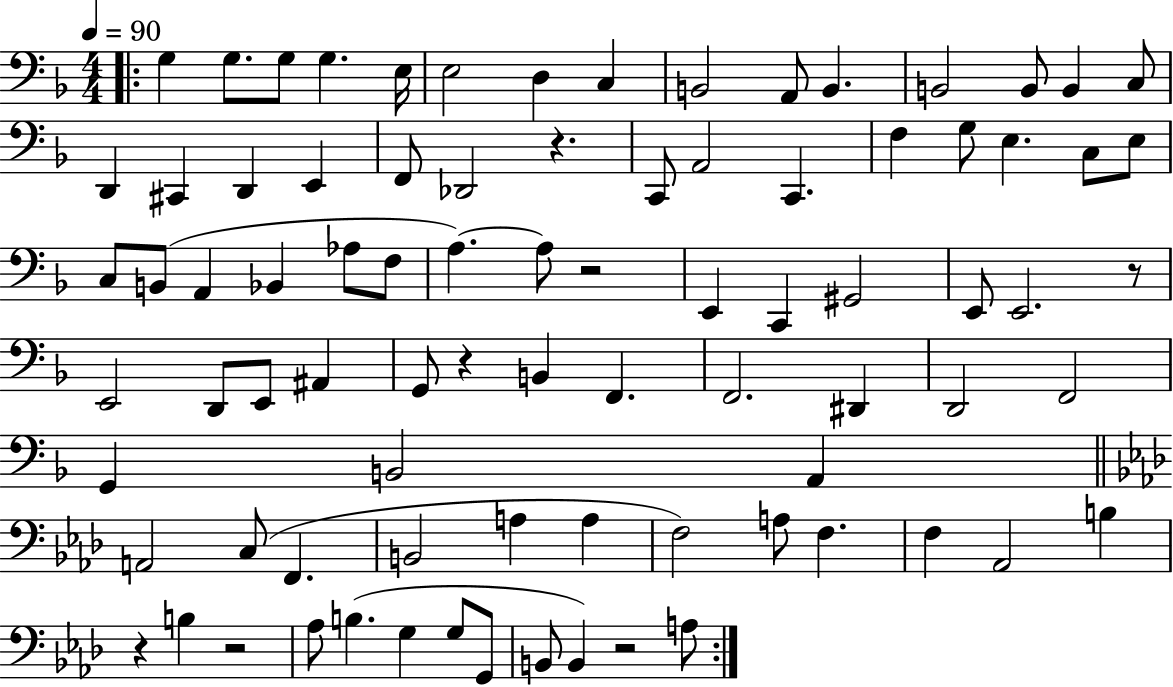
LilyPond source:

{
  \clef bass
  \numericTimeSignature
  \time 4/4
  \key f \major
  \tempo 4 = 90
  \repeat volta 2 { \bar ".|:" g4 g8. g8 g4. e16 | e2 d4 c4 | b,2 a,8 b,4. | b,2 b,8 b,4 c8 | \break d,4 cis,4 d,4 e,4 | f,8 des,2 r4. | c,8 a,2 c,4. | f4 g8 e4. c8 e8 | \break c8 b,8( a,4 bes,4 aes8 f8 | a4.~) a8 r2 | e,4 c,4 gis,2 | e,8 e,2. r8 | \break e,2 d,8 e,8 ais,4 | g,8 r4 b,4 f,4. | f,2. dis,4 | d,2 f,2 | \break g,4 b,2 a,4 | \bar "||" \break \key aes \major a,2 c8( f,4. | b,2 a4 a4 | f2) a8 f4. | f4 aes,2 b4 | \break r4 b4 r2 | aes8 b4.( g4 g8 g,8 | b,8 b,4) r2 a8 | }
}